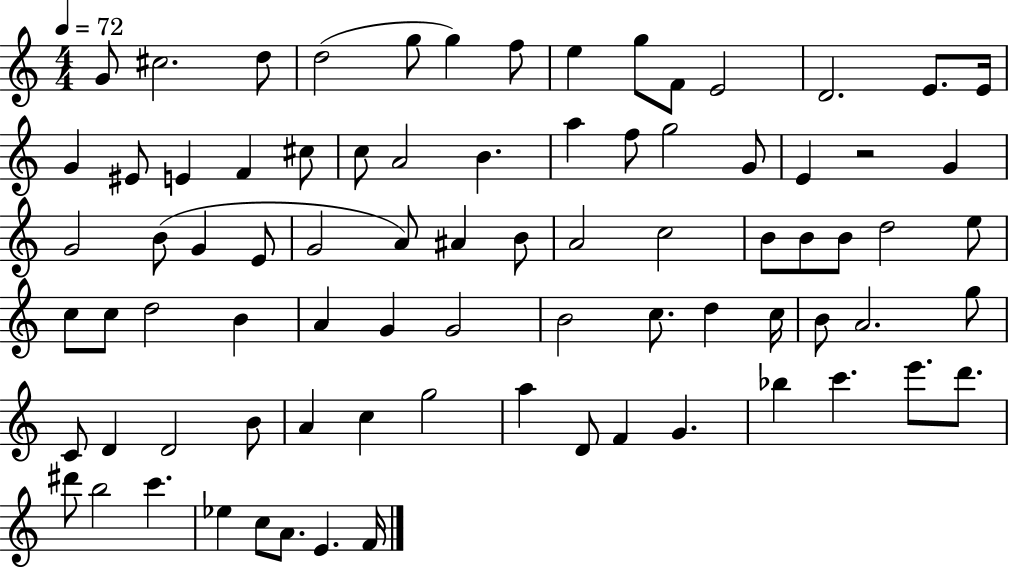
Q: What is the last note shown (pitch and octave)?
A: F4